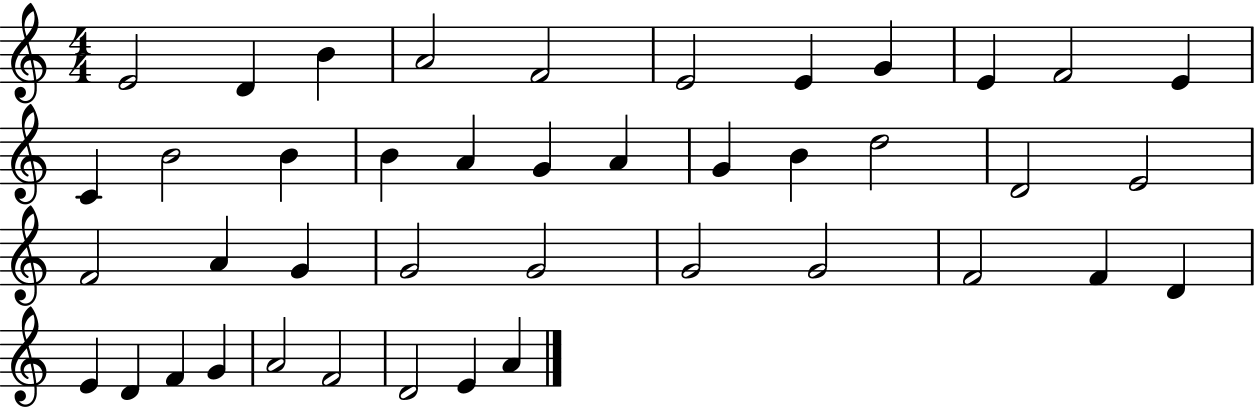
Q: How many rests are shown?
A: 0